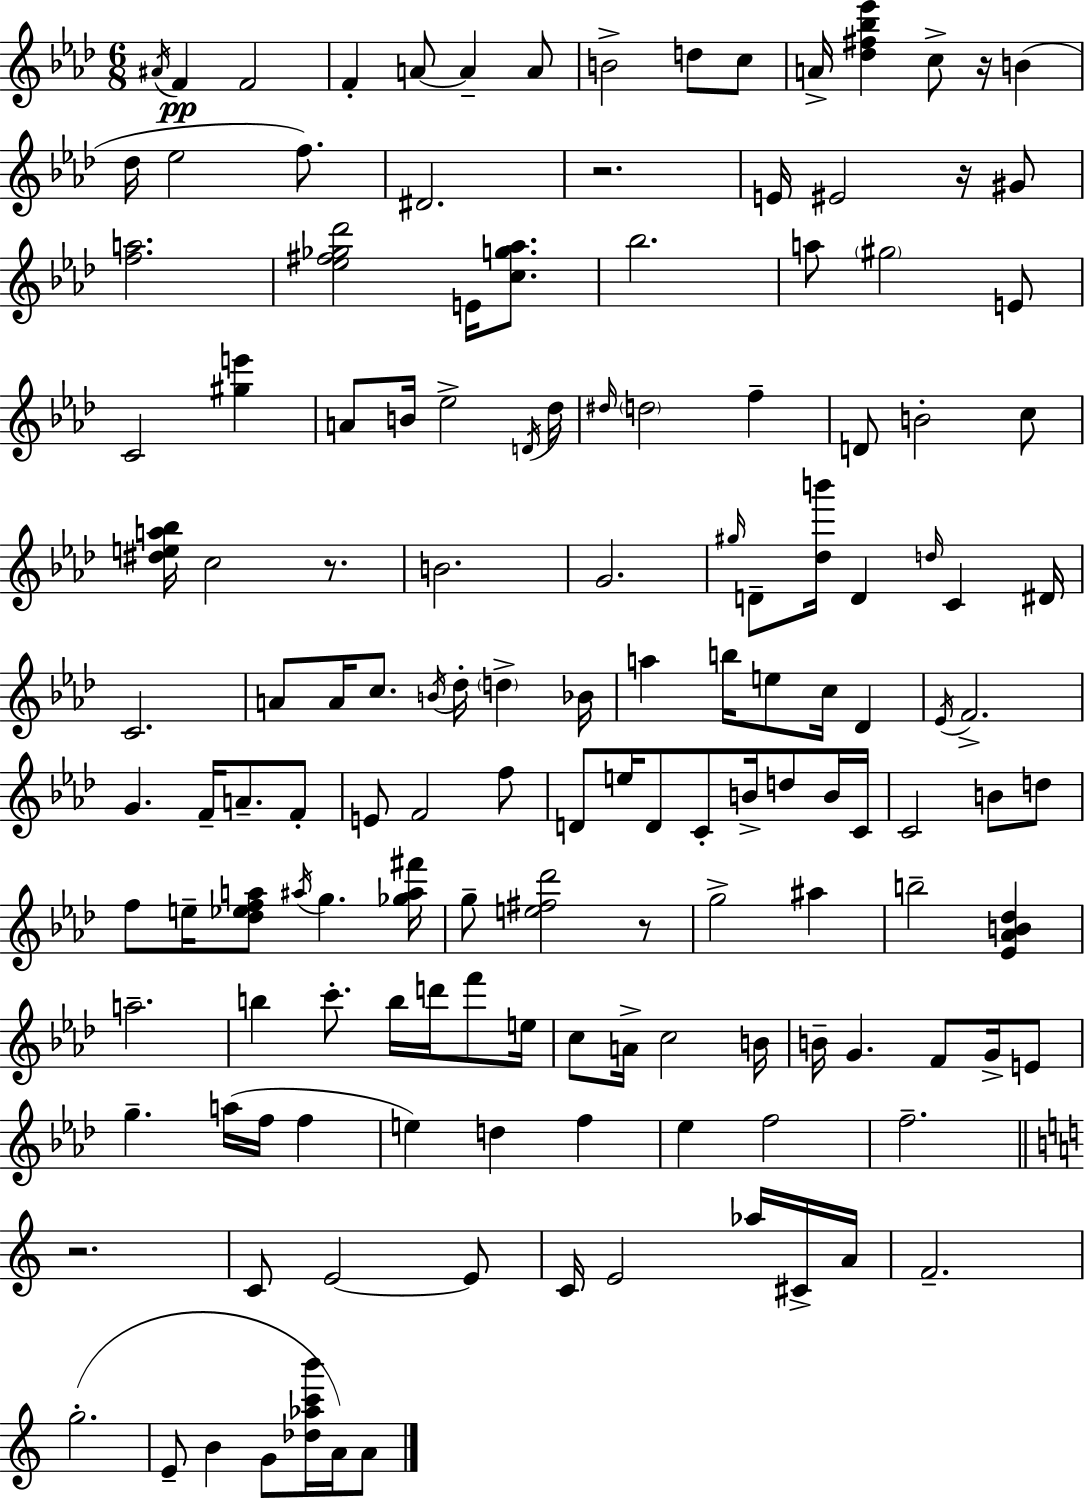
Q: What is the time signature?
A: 6/8